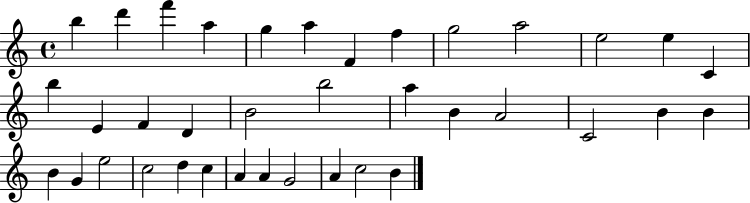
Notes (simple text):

B5/q D6/q F6/q A5/q G5/q A5/q F4/q F5/q G5/h A5/h E5/h E5/q C4/q B5/q E4/q F4/q D4/q B4/h B5/h A5/q B4/q A4/h C4/h B4/q B4/q B4/q G4/q E5/h C5/h D5/q C5/q A4/q A4/q G4/h A4/q C5/h B4/q